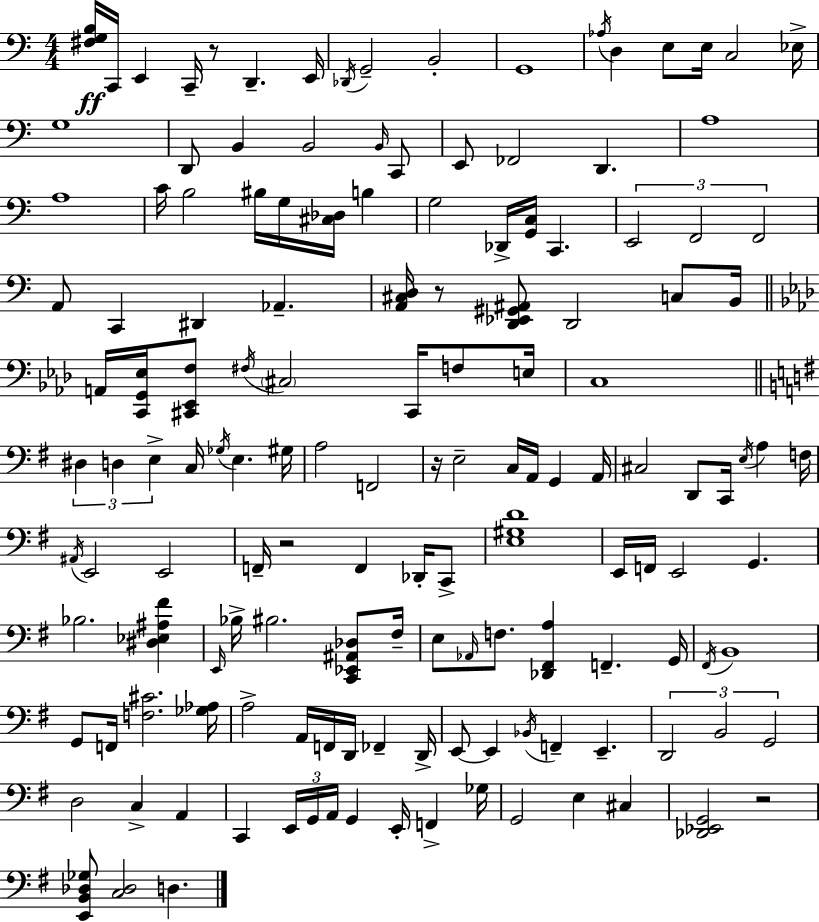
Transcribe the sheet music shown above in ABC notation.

X:1
T:
M:4/4
L:1/8
K:C clef=bass
!ff![^F,G,B,]/2 C,,/2 E,,2 !tenuto!C,,/2 z !tenuto!D,,3 E,,/2 | {/_D,,/2} !tenuto!G,,4 .B,,4 | G,,8 | {/_A,/2} D,2 E, E,/2 C,4 !accent!_E,/2 |
G,8 | D,, B,,2 B,,4 {B,,/2} C,, | E,, _F,,4 D,,3 | A,8 |
A,8 | C/2 B,4 ^B,/2 G,/2 [^C,_D,]/2 =B,2 | G,4 !accent!_D,,/2 [G,,C,]/2 C,,3 | (3E,,4 F,,4 F,,4 |
A,, C,,2 ^D,,2 !tenuto!_A,,3 | [A,,^C,D,]/2 z [D,,_E,,^G,,^A,,] D,,4 =C, B,,/2 ||
K:Ab clef=bass
=A,,/2 [C,,G,,E,]/2 [^C,,E,,F,] {/^F,/2} ^C,4 ^C,,/2 =F, =E,/2 | C,8 ||
K:G clef=bass
(3^D,2 =D,2 !accent!E,2 C,/2 {/_G,/2} E,3 ^G,/2 | A,4 =F,,4 | z/2 !tenuto!E,4 C,/2 A,,/2 G,,2 A,,/2 | ^C,4 D,, =C,,/2 {/E,/2} A,2 =F,/2 |
{/^A,,/2} E,,4 E,,4 | !tenuto!=F,,/2 z4 =F,,2 ._D,,/2 !accent!C,, | [E,^G,D]8 | E,,/2 =F,,/2 E,,4 G,,3 |
_B,6 [^D,_E,^A,F]2 | {E,,/2} !accent!_B,/2 ^B,6 [C,,_E,,^A,,_D,] !tenuto!F,/2 | E, {_A,,/2} =F,3/2 [_D,,^F,,=A,]2 !tenuto!=F,,3 G,,/2 | {/F,,/2} B,,8 |
G,, =F,,/2 [=F,^C]6 [_G,_A,]/2 | !accent!A,4 A,,/2 =F,,/2 D,,/2 !tenuto!_F,,2 !accent!D,,/2 | E,,- E,,2 {/_B,,/2} !tenuto!=F,,2 !tenuto!E,,3 | (3D,,4 B,,4 G,,4 |
D,4 !accent!C,2 A,,2 | C,,2 (3E,,/2 G,,/2 A,,/2 G,,2 .E,,/2 !accent!=F,,2 _G,/2 | G,,4 E,2 ^C,2 | [_D,,_E,,G,,]4 z4 |
[E,,B,,_D,_G,] [C,_D,]4 =D,3 |]